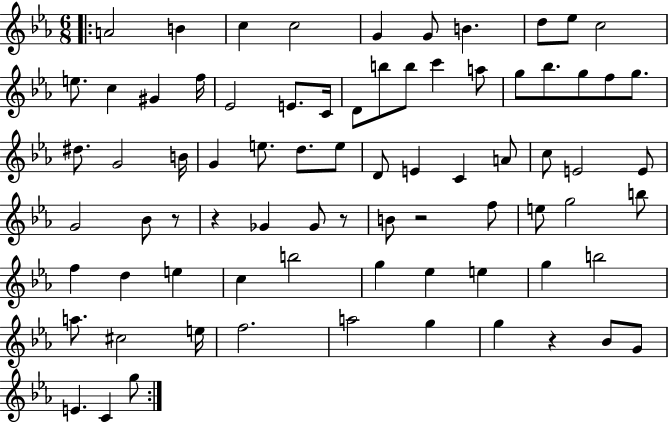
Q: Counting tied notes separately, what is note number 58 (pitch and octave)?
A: E5